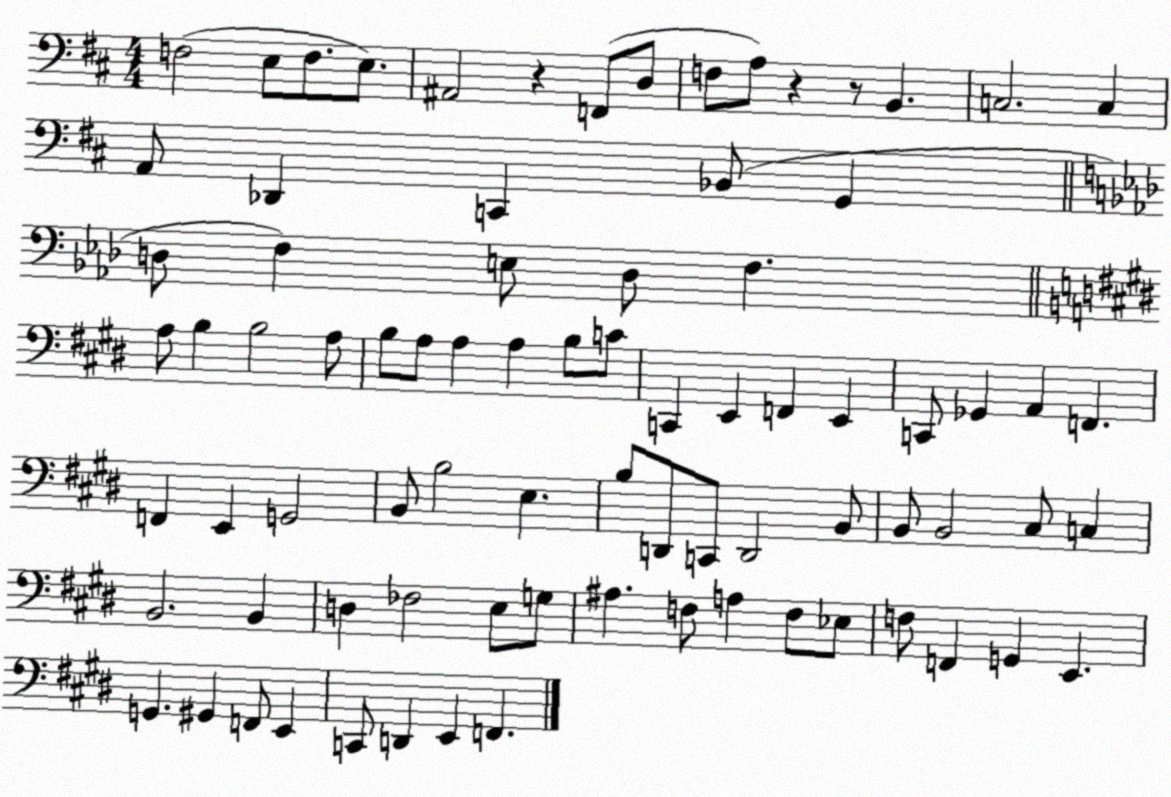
X:1
T:
M:4/4
L:1/8
K:D clef=bass
(=F,4 E, =F,3/2 E,3/2) | ^A,,4 z2 (=F,, D, | =F, A,) z2 z B,,3 | =C,6 =C,2 |
A,, _D,,2 =C,,2 (_B,, G,,2 ||
K:Ab clef=bass
=D, F,2) =E, =D, F,3 ||
K:E clef=bass
A, B,2 B,4 A, | B, A, A,2 A,2 B, =C | =C,,2 E,,2 =F,,2 E,,2 | =C,, _G,,2 A,,2 =F,,3 |
=F,,2 E,,2 =G,,4 | B,, B,4 E,3 | B, =D,, =C,, =D,,4 B,, | B,, B,,4 C, =C,2 |
B,,6 B,,2 | =D,2 _F,4 E, =G, | ^A,3 =F, =A,2 =F, _E, | =F, =F,,2 =G,,2 E,,3 |
=G,,3 ^G,,2 =F,, E,,2 | =C,, =D,,2 E,,2 =F,,3 |]